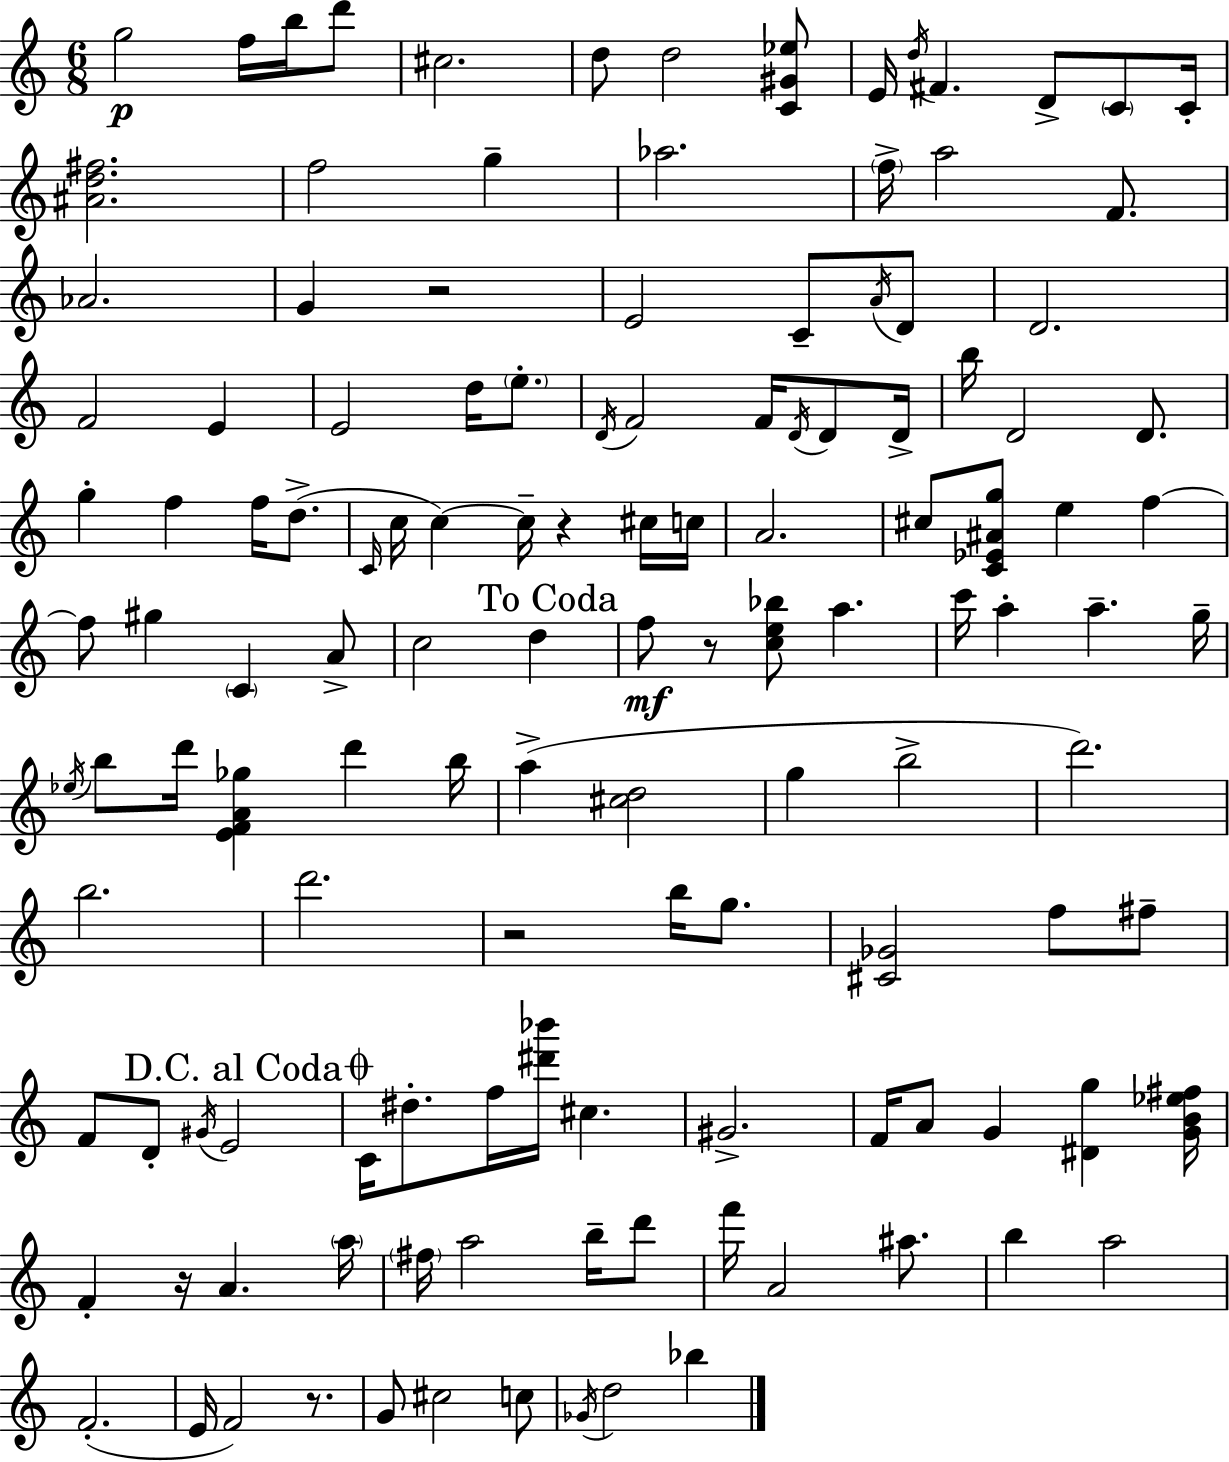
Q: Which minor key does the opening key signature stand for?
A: A minor